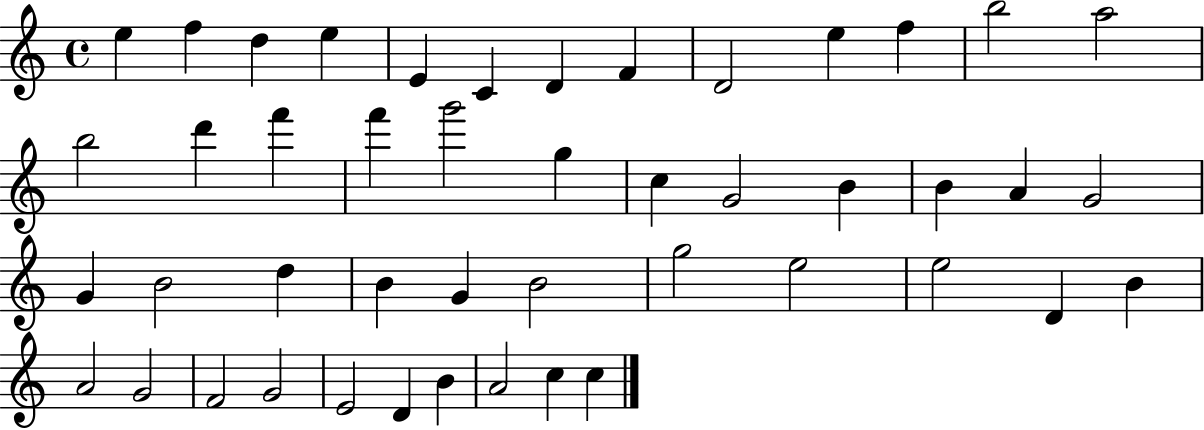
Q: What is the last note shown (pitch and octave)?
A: C5